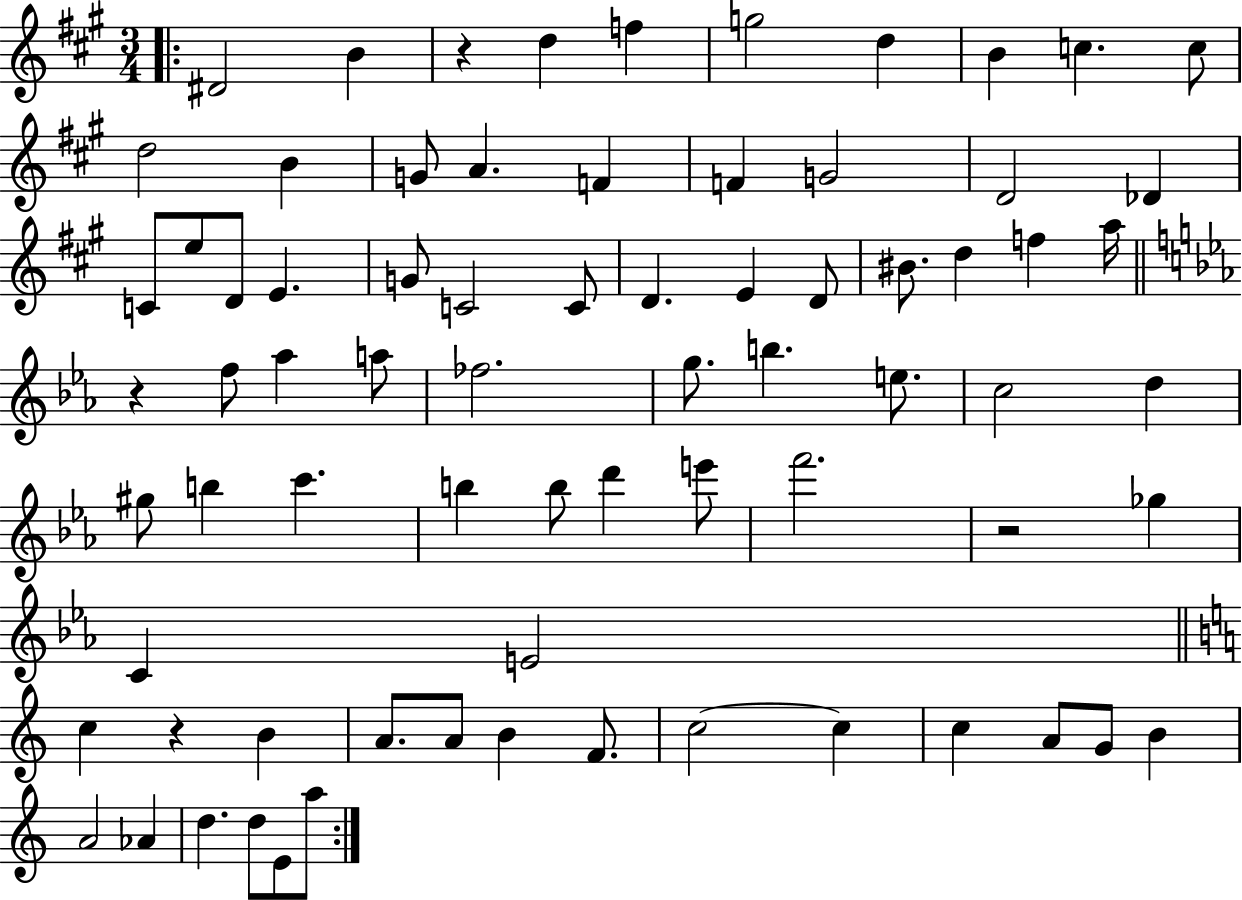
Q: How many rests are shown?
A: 4